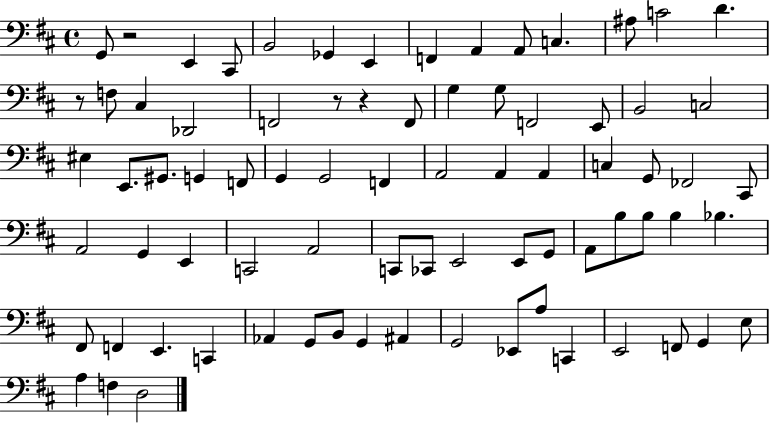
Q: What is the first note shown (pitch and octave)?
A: G2